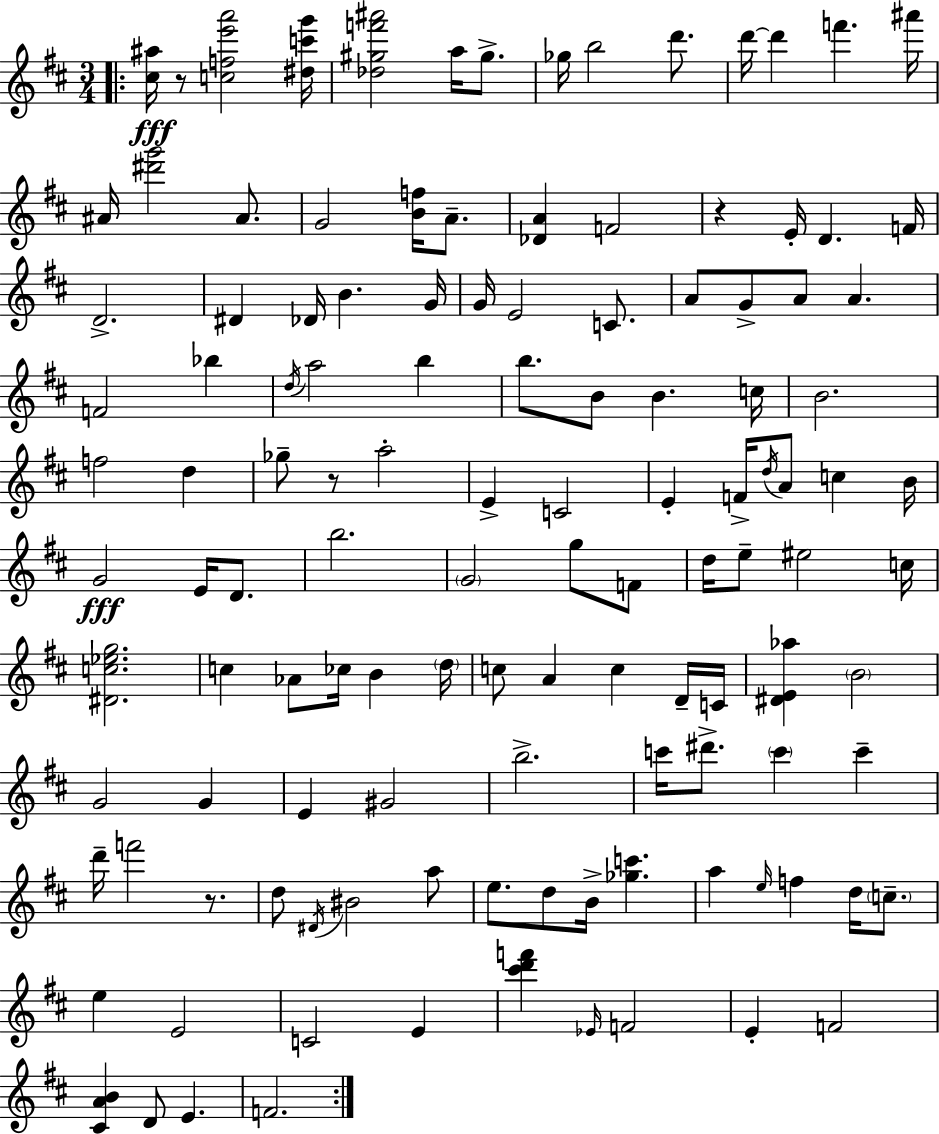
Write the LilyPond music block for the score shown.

{
  \clef treble
  \numericTimeSignature
  \time 3/4
  \key d \major
  \repeat volta 2 { \bar ".|:" <cis'' ais''>16\fff r8 <c'' f'' e''' a'''>2 <dis'' c''' g'''>16 | <des'' gis'' f''' ais'''>2 a''16 gis''8.-> | ges''16 b''2 d'''8. | d'''16~ d'''4 f'''4. ais'''16 | \break ais'16 <dis''' g'''>2 ais'8. | g'2 <b' f''>16 a'8.-- | <des' a'>4 f'2 | r4 e'16-. d'4. f'16 | \break d'2.-> | dis'4 des'16 b'4. g'16 | g'16 e'2 c'8. | a'8 g'8-> a'8 a'4. | \break f'2 bes''4 | \acciaccatura { d''16 } a''2 b''4 | b''8. b'8 b'4. c''16 | b'2. | \break f''2 d''4 | ges''8-- r8 a''2-. | e'4-> c'2 | e'4-. f'16-> \acciaccatura { d''16 } a'8 c''4 b'16 | \break g'2\fff e'16 d'8. | b''2. | \parenthesize g'2 g''8 f'8 | d''16 e''8-- eis''2 c''16 | \break <dis' c'' ees'' g''>2. | c''4 aes'8 ces''16 b'4 \parenthesize d''16 | c''8 a'4 c''4 d'16-- c'16 | <dis' e' aes''>4 \parenthesize b'2 | \break g'2 g'4 | e'4 gis'2 | b''2.-> | c'''16 dis'''8.-> \parenthesize c'''4 c'''4-- | \break d'''16-- f'''2 r8. | d''8 \acciaccatura { dis'16 } bis'2 a''8 | e''8. d''8 b'16-> <ges'' c'''>4. | a''4 \grace { e''16 } f''4 d''16 \parenthesize c''8.-- | \break e''4 e'2 | c'2 e'4 | <cis''' d''' f'''>4 \grace { ees'16 } f'2 | e'4-. f'2 | \break <cis' a' b'>4 d'8 e'4. | f'2. | }
}